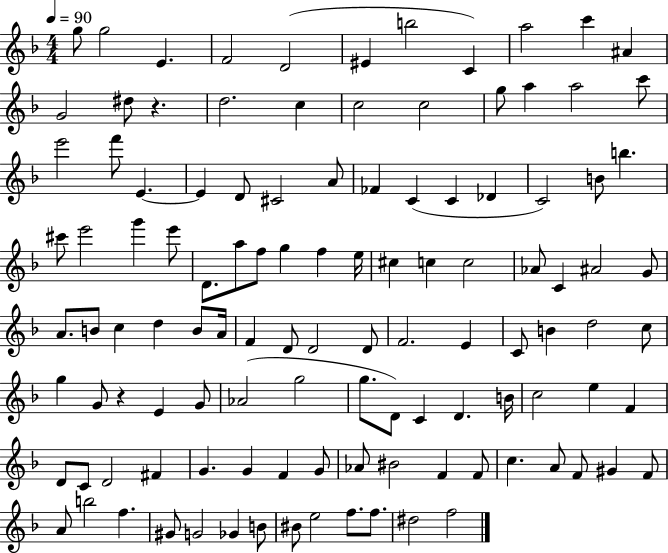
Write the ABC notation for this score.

X:1
T:
M:4/4
L:1/8
Q:1/4=90
K:F
g g4 E3 | F4 (D4 | ^E2 =b4 C2) | a4 c'2 ^A2 |
G4 ^d z3 | d6 c2 | c4 c4 | g a2 a4 c' |
e'4 f' E3- | E2 D ^C4 A | _F2 (C2 C2 _D2 | C4) =B =b3 |
^c' e'4 g'2 e' | D3/2 a f g2 f2 e/2 | ^c2 =c2 =c4 | _A C2 ^A4 G |
A3/2 =B c2 d2 =B A/2 | F2 D D4 D | F6 E2 | C =B2 d4 c |
g2 G z2 E2 G | (_A4 g4 | g3/2 D) C2 D3 =B/2 | c4 e2 F2 |
D C D4 ^F2 | G3 G2 F2 G | _A ^B4 F2 F | c3 A F ^G2 F |
A =b4 f3 | ^G =G4 _G2 =B | ^B e4 f3/2 f3/2 | ^d4 f4 |]